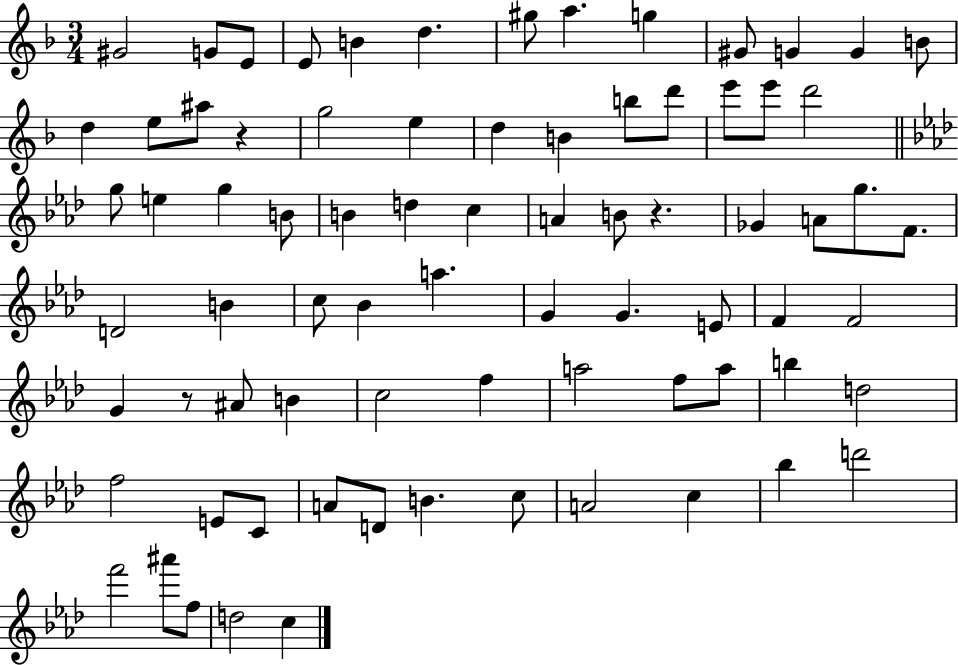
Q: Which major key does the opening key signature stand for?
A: F major